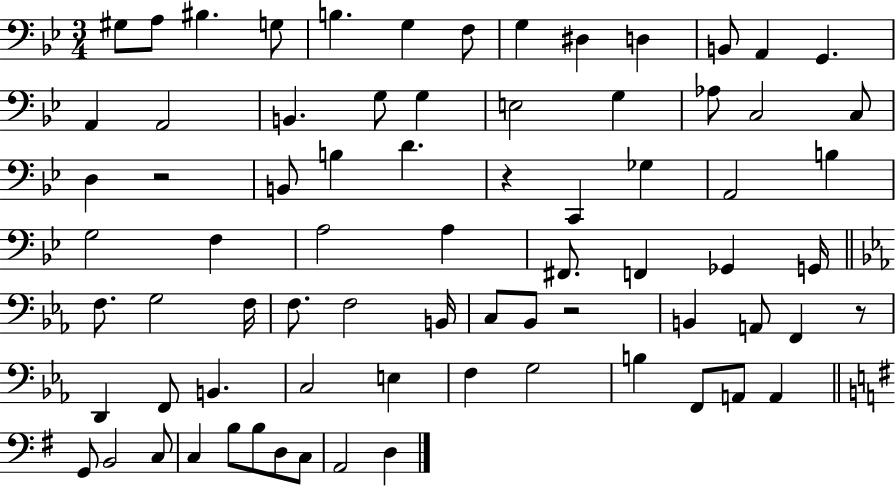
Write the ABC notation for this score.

X:1
T:
M:3/4
L:1/8
K:Bb clef=bass
^G, A, ^B,3 =G, | =B,3 G,2 F, | G,2 ^D,2 =D,2 | =B,, A,,2 G,,3 |
A,,2 A,,4 | =B,,3 G, G,2 | =E,4 G,2 | _A, C,4 C, |
D,2 z4 | =B,, =B,2 D3 | z2 C,,2 _G,2 | A,,4 =B,2 |
G,4 F,2 | A,4 A,2 | ^F,,3/2 =F,,2 _G,,2 =G,,/2 ||
K:Cm clef=bass
F,3/2 G,4 F,/2 | F,3/2 F,4 =B,,/2 | C, B,, z4 | =B,,2 =A,, F,,2 z |
D,,2 F,, =B,,3 | C,4 =E,2 | F,2 G,4 | =B,2 F,, =A,, =A,,2 ||
K:G clef=bass
G,, B,,4 C, | C,2 B, B, D, C, | A,,4 D,2 |]